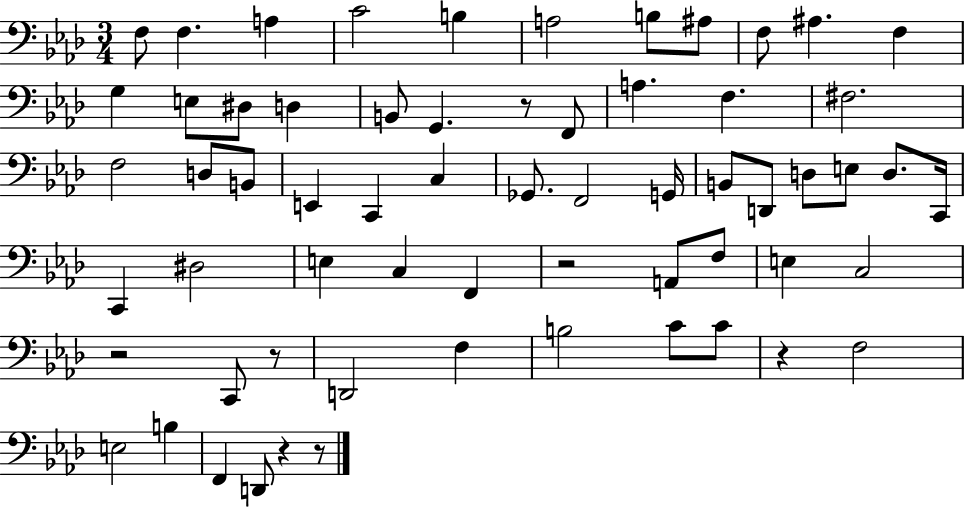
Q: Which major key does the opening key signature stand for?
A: Ab major